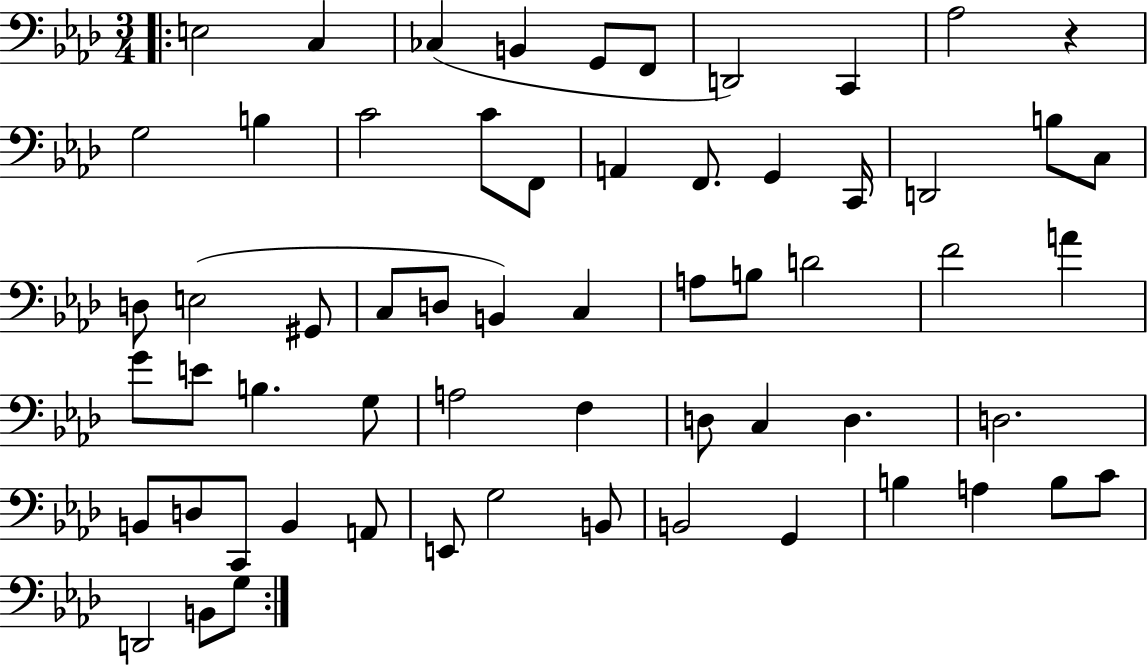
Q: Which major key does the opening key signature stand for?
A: Ab major